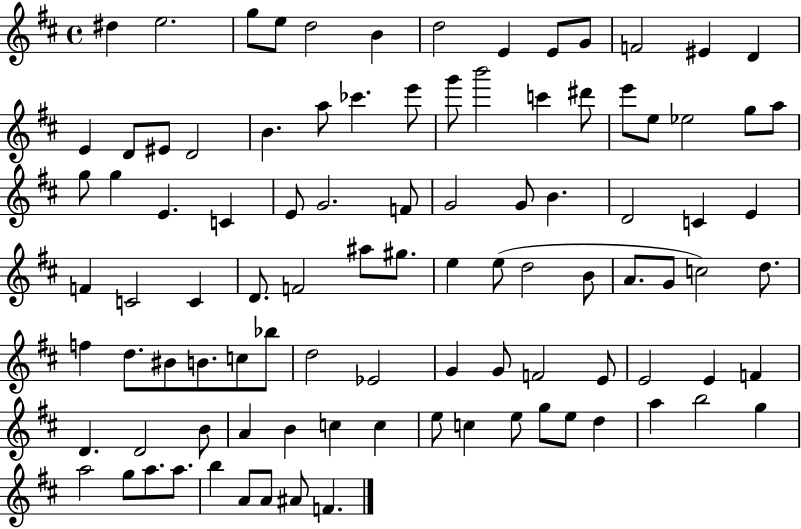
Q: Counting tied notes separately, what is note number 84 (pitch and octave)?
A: G5